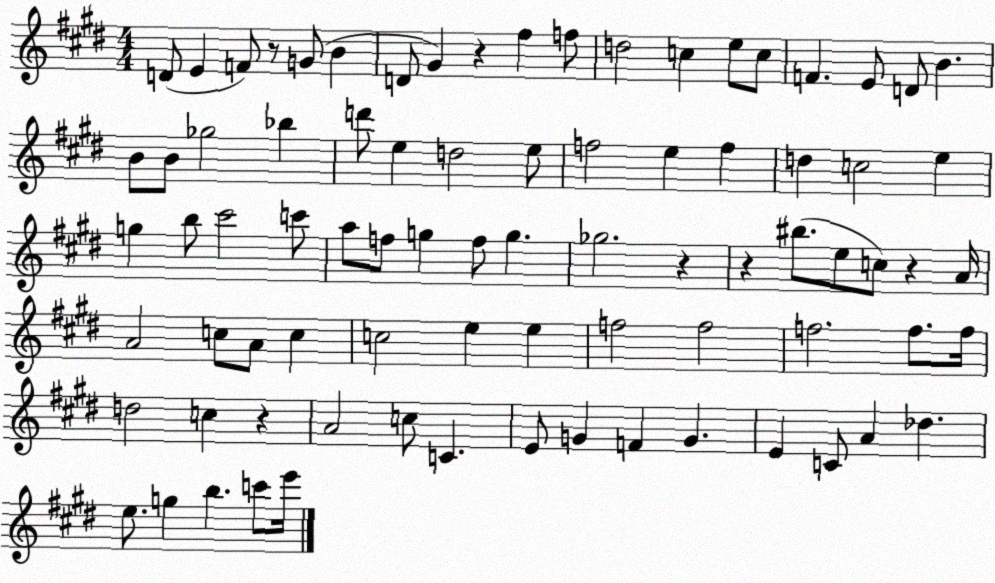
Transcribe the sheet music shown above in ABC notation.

X:1
T:
M:4/4
L:1/8
K:E
(=D E2 =F) z (=G B2 | =D G2) z2 f2 =f | =d4 =c2 e =c | =F3 E =D B3 |
B B _g4 _b2 | =d' e2 =d4 e | =f4 e2 =f2 | =d2 =c4 e2 |
=g2 b c'4 =c' | a =f =g2 =f =g3 | _g6 z2 | z2 (^b3/2 e =c) z2 A/2 |
A4 =c A =c2 | =c4 e2 e2 | =f4 =f4 | =f6 =f3/2 =f/2 |
=d4 =c2 z2 | A4 =c =C3 | E =G2 =F2 =G3 | E2 =C A2 _d3 |
e3/2 =g2 b3 =c' e'/2 |]